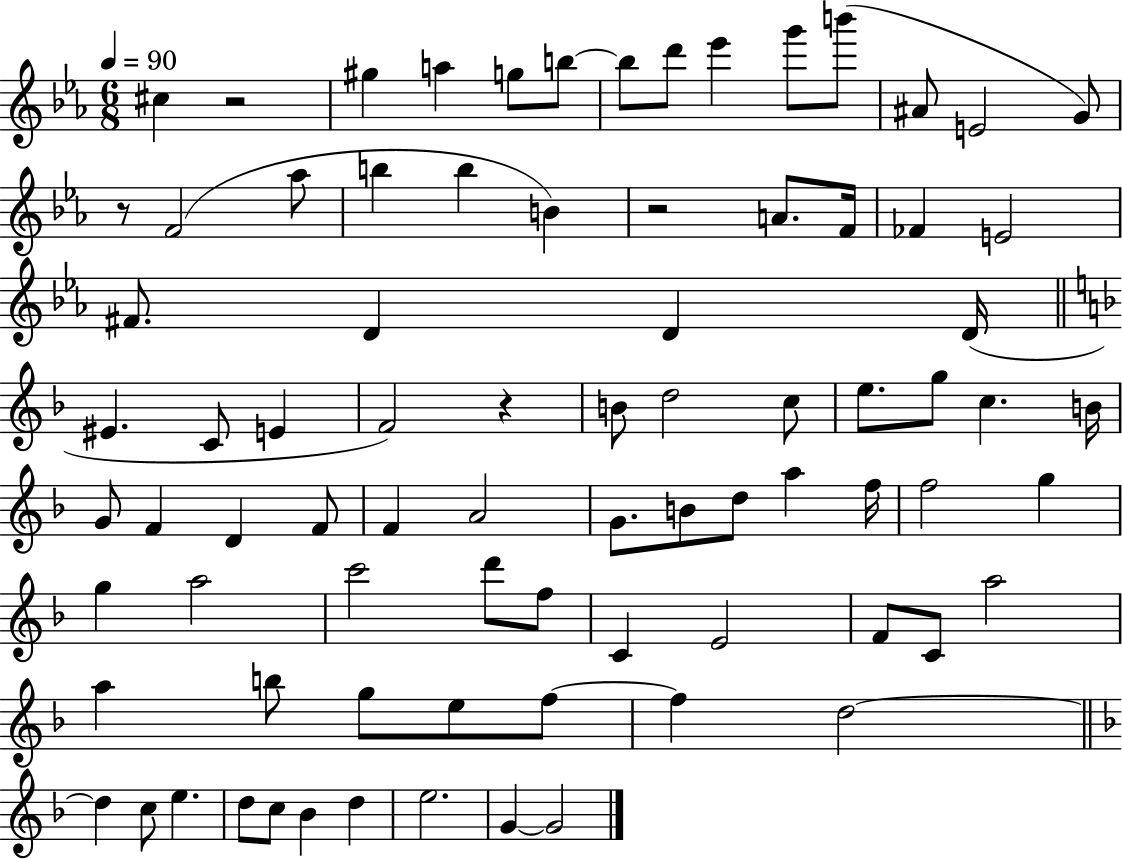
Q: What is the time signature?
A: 6/8